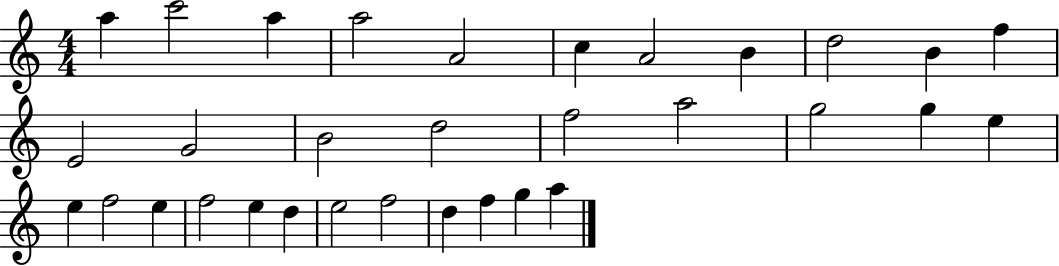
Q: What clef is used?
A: treble